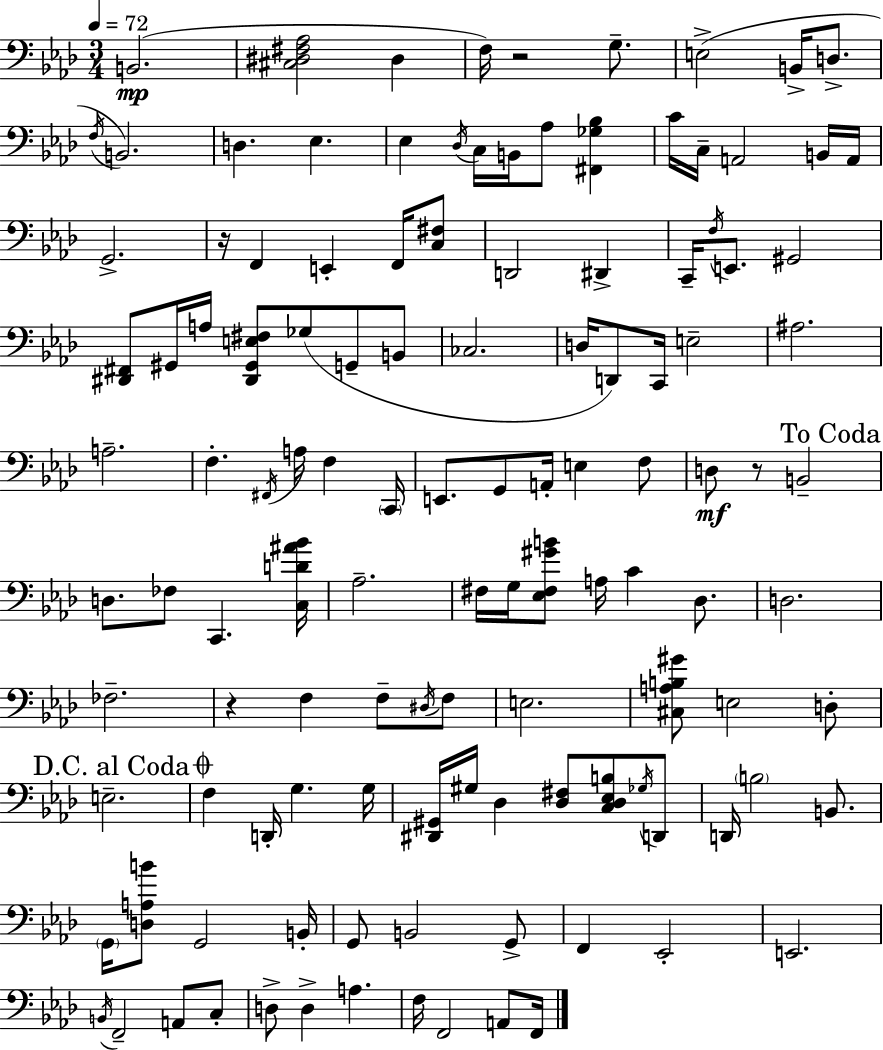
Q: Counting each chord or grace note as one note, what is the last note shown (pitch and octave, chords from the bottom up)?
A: F2